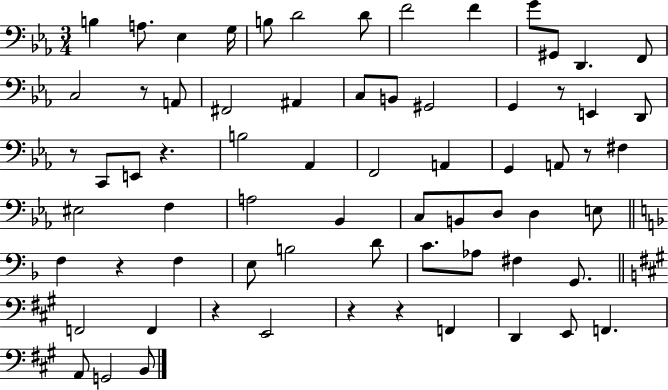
B3/q A3/e. Eb3/q G3/s B3/e D4/h D4/e F4/h F4/q G4/e G#2/e D2/q. F2/e C3/h R/e A2/e F#2/h A#2/q C3/e B2/e G#2/h G2/q R/e E2/q D2/e R/e C2/e E2/e R/q. B3/h Ab2/q F2/h A2/q G2/q A2/e R/e F#3/q E#3/h F3/q A3/h Bb2/q C3/e B2/e D3/e D3/q E3/e F3/q R/q F3/q E3/e B3/h D4/e C4/e. Ab3/e F#3/q G2/e. F2/h F2/q R/q E2/h R/q R/q F2/q D2/q E2/e F2/q. A2/e G2/h B2/e